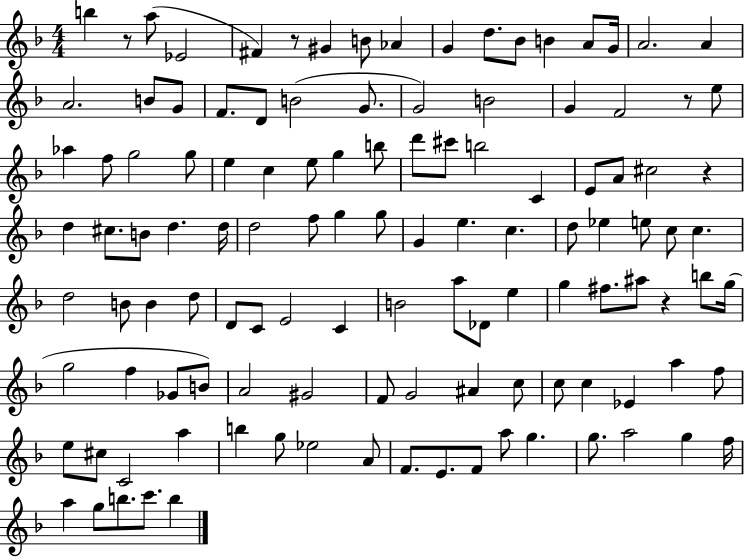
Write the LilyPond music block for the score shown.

{
  \clef treble
  \numericTimeSignature
  \time 4/4
  \key f \major
  b''4 r8 a''8( ees'2 | fis'4) r8 gis'4 b'8 aes'4 | g'4 d''8. bes'8 b'4 a'8 g'16 | a'2. a'4 | \break a'2. b'8 g'8 | f'8. d'8 b'2( g'8. | g'2) b'2 | g'4 f'2 r8 e''8 | \break aes''4 f''8 g''2 g''8 | e''4 c''4 e''8 g''4 b''8 | d'''8 cis'''8 b''2 c'4 | e'8 a'8 cis''2 r4 | \break d''4 cis''8. b'8 d''4. d''16 | d''2 f''8 g''4 g''8 | g'4 e''4. c''4. | d''8 ees''4 e''8 c''8 c''4. | \break d''2 b'8 b'4 d''8 | d'8 c'8 e'2 c'4 | b'2 a''8 des'8 e''4 | g''4 fis''8. ais''8 r4 b''8 g''16( | \break g''2 f''4 ges'8 b'8) | a'2 gis'2 | f'8 g'2 ais'4 c''8 | c''8 c''4 ees'4 a''4 f''8 | \break e''8 cis''8 c'2 a''4 | b''4 g''8 ees''2 a'8 | f'8. e'8. f'8 a''8 g''4. | g''8. a''2 g''4 f''16 | \break a''4 g''8 b''8. c'''8. b''4 | \bar "|."
}